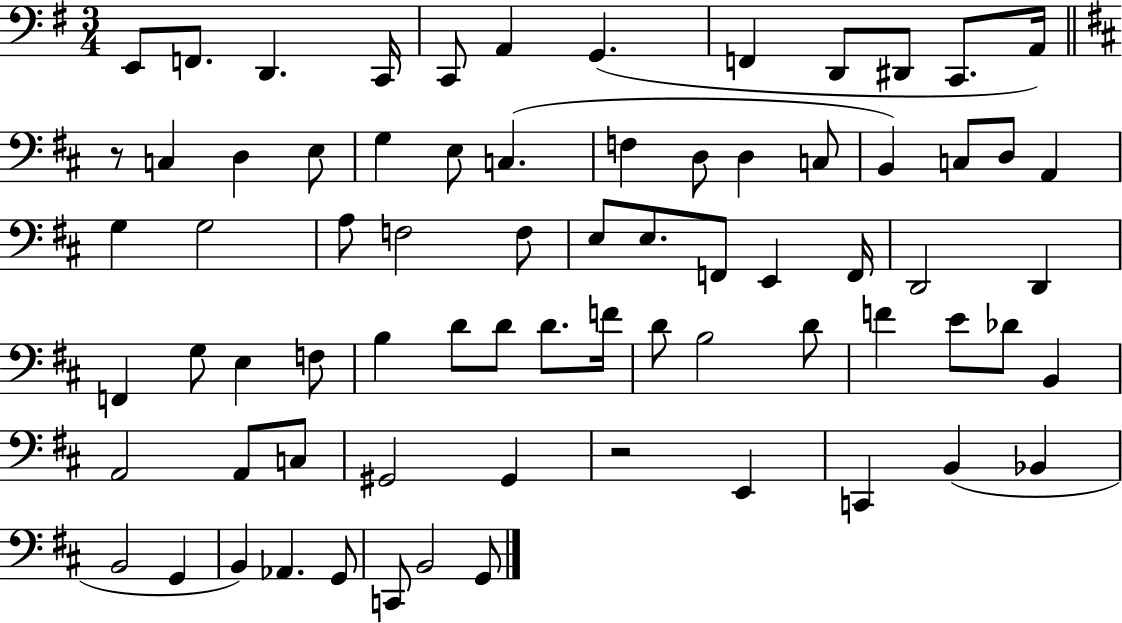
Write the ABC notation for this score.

X:1
T:
M:3/4
L:1/8
K:G clef=bass
E,, =F,,3/2 D,,3 C,,/2 | C,, A,,2 (G,,3 | =F,,2 D,, ^D,, C,,3/2 A,,/2) ||
K:D clef=bass
z =C,2 D,2 E, | G,2 E, (=C,3 | =F,2 D, D,2 =C, | B,,2) =C, D, A,,2 |
G,2 G,4 | A, =F,4 =F, | E, E,3/2 =F,, E,,2 =F,,/2 | D,,4 D,,2 |
=F,,2 G, E,2 =F, | B,2 D D D3/2 =F/2 | D B,4 D | =F2 E _D B,,2 |
A,,4 A,, =C, | ^G,,4 ^G,,2 | z4 E,,2 | =C,,2 (B,,2 _B,,2 |
B,,4 G,,2 | B,,2) _A,,3 G,, | =C,, B,,4 G,, |]